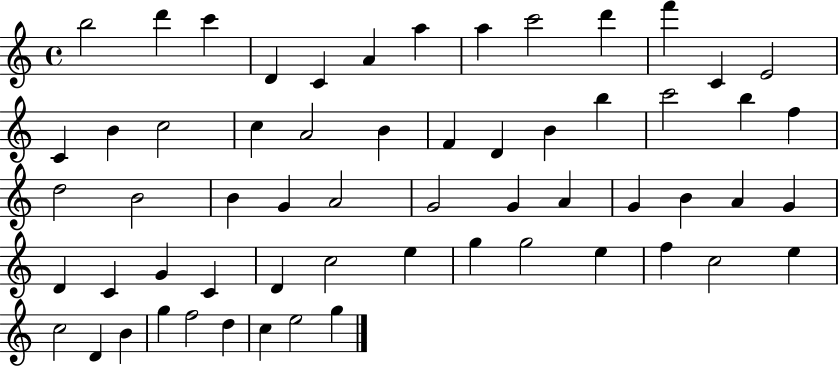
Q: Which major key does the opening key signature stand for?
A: C major